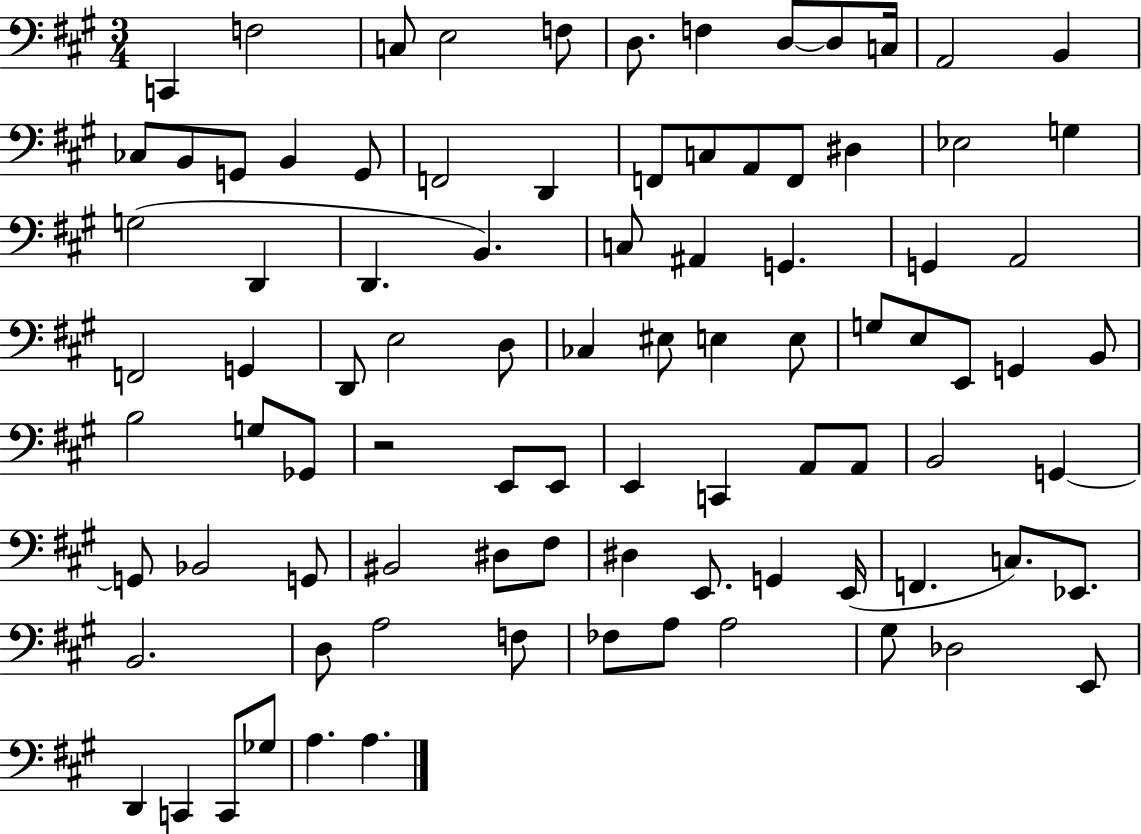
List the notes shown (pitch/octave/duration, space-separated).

C2/q F3/h C3/e E3/h F3/e D3/e. F3/q D3/e D3/e C3/s A2/h B2/q Cb3/e B2/e G2/e B2/q G2/e F2/h D2/q F2/e C3/e A2/e F2/e D#3/q Eb3/h G3/q G3/h D2/q D2/q. B2/q. C3/e A#2/q G2/q. G2/q A2/h F2/h G2/q D2/e E3/h D3/e Cb3/q E#3/e E3/q E3/e G3/e E3/e E2/e G2/q B2/e B3/h G3/e Gb2/e R/h E2/e E2/e E2/q C2/q A2/e A2/e B2/h G2/q G2/e Bb2/h G2/e B#2/h D#3/e F#3/e D#3/q E2/e. G2/q E2/s F2/q. C3/e. Eb2/e. B2/h. D3/e A3/h F3/e Fb3/e A3/e A3/h G#3/e Db3/h E2/e D2/q C2/q C2/e Gb3/e A3/q. A3/q.